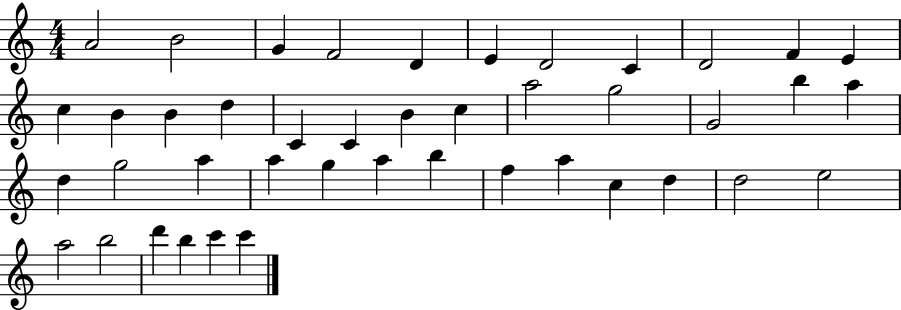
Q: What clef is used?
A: treble